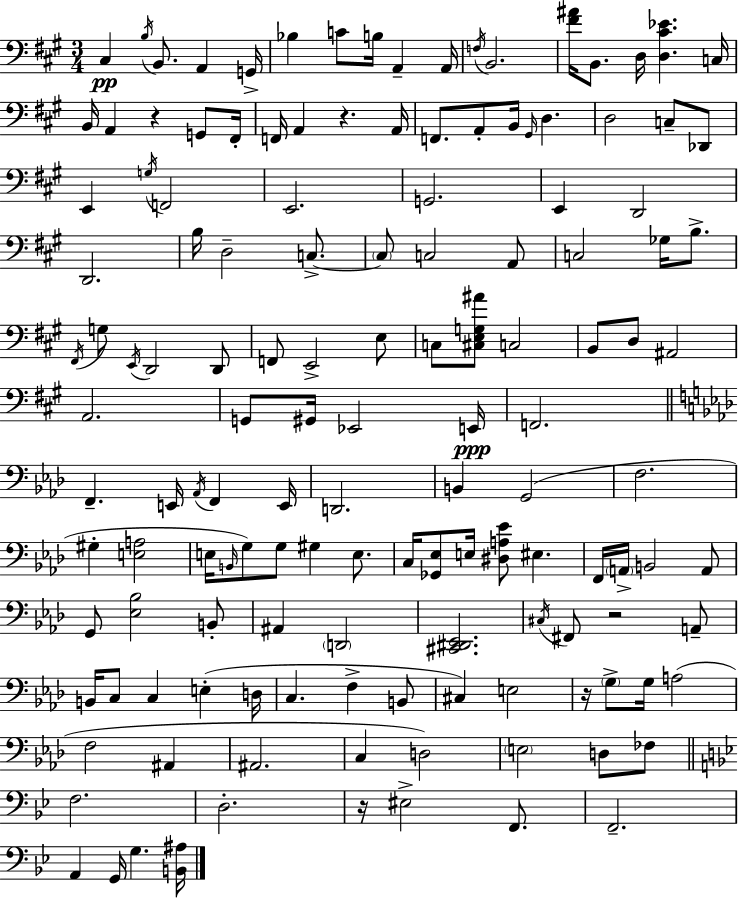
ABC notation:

X:1
T:
M:3/4
L:1/8
K:A clef=bass
!pp!C,2 {/B,/2} B,,3/2 A,,2 !accent!=G,,/2 | _B,2 =C =B,/2 !tenuto!A,,2 A,,/2 | {/=F,/2} B,,6 | [F^A]/2 B,,3/2 D,/2 [D,C_E]3 =C,/2 |
B,,/2 A,,2 z2 =G,, .F,,/2 | =F,,/2 A,,2 z3 A,,/2 | =F,,3/2 .A,, B,,/2 {G,,/2} D,3 | D,4 !tenuto!=C, _D,, |
E,,2 {/=G,/2} =F,,4 | E,,6 | =G,,6 | E,,2 D,,4 |
D,,6 | B,/2 !tenuto!D,4 !accent!=C,3/2- | =C, =C,4 A,, | =C,4 _G,/2 !accent!B,3/2 |
{/F,,/2} =G, {/E,,/2} D,,4 D,, | =F,, !accent!E,,4 E, | =C, [^C,E,=G,^A] =C,4 | B,, D, ^A,,4 |
A,,6 | =G,, ^G,,/2 _E,,4 !ppp!=E,,/2 | =F,,6 ||
K:Fm clef=bass
!tenuto!F,,3 =E,,/2 {/A,,/2} F,,2 =E,,/2 | =D,,6 | =B,,2 (G,,4 | F,6 |
.^G,2 [=E,=A,]4 | =E,/2 {=B,,/2} G,) G, ^G,2 =E,3/2 | C,/2 [_G,,E,] =E,/2 [^D,=A,_E] ^E,3 | F,,/2 !accent!=A,,/2 =B,,4 =A,, |
G,, [E,B,]4 .=B,, | ^A,,2 =D,,4 | [^C,,^D,,E,,]6 | {/^C,/2} ^F,, z4 !tenuto!=A,, |
=B,,/2 C, C,2 (.=E,2 =D,/2 | C,3 !accent!F,2 =B,, | ^C,2) =E,4 | z/2 !accent!G, G,/2 (=A,4 |
F,4 ^A,,2 | ^A,,6 | C,2 =D,4) | =E,4 =D, _F, ||
K:Bb clef=bass
F,6 | .D,6 | z/2 !accent!^E,4 F,,3/2 | !tenuto!F,,6 |
A,,2 G,,/2 G,3 [=B,,^A,]/2 |]